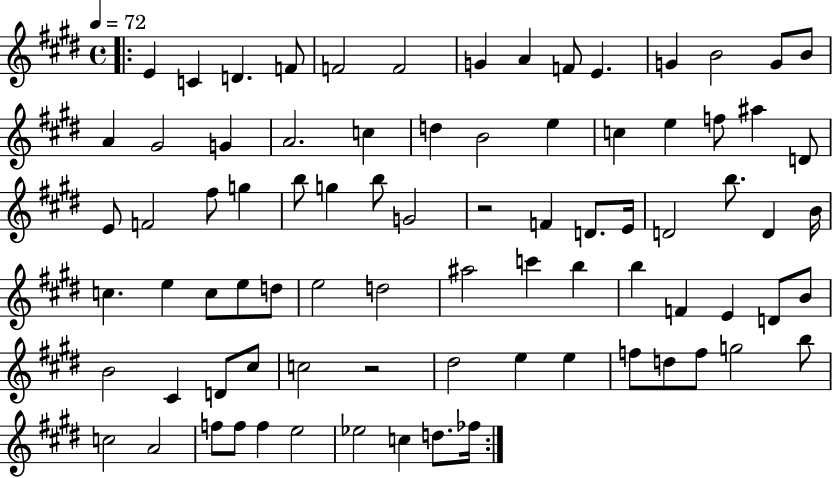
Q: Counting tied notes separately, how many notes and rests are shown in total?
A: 82